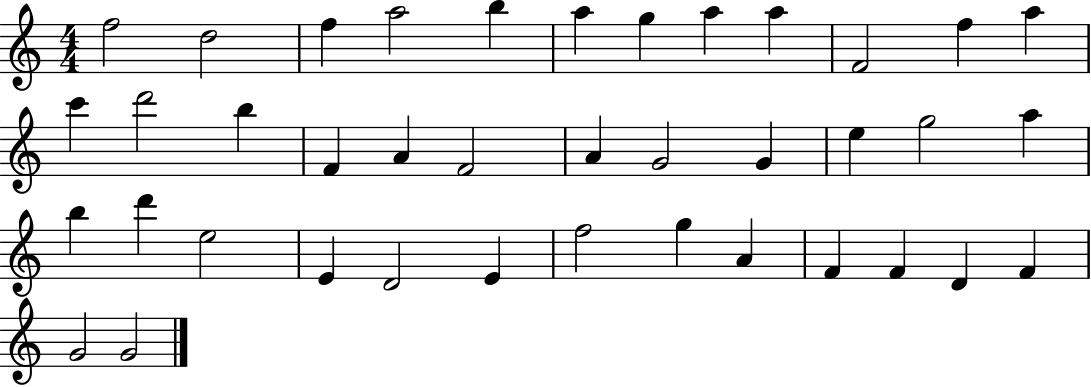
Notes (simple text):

F5/h D5/h F5/q A5/h B5/q A5/q G5/q A5/q A5/q F4/h F5/q A5/q C6/q D6/h B5/q F4/q A4/q F4/h A4/q G4/h G4/q E5/q G5/h A5/q B5/q D6/q E5/h E4/q D4/h E4/q F5/h G5/q A4/q F4/q F4/q D4/q F4/q G4/h G4/h